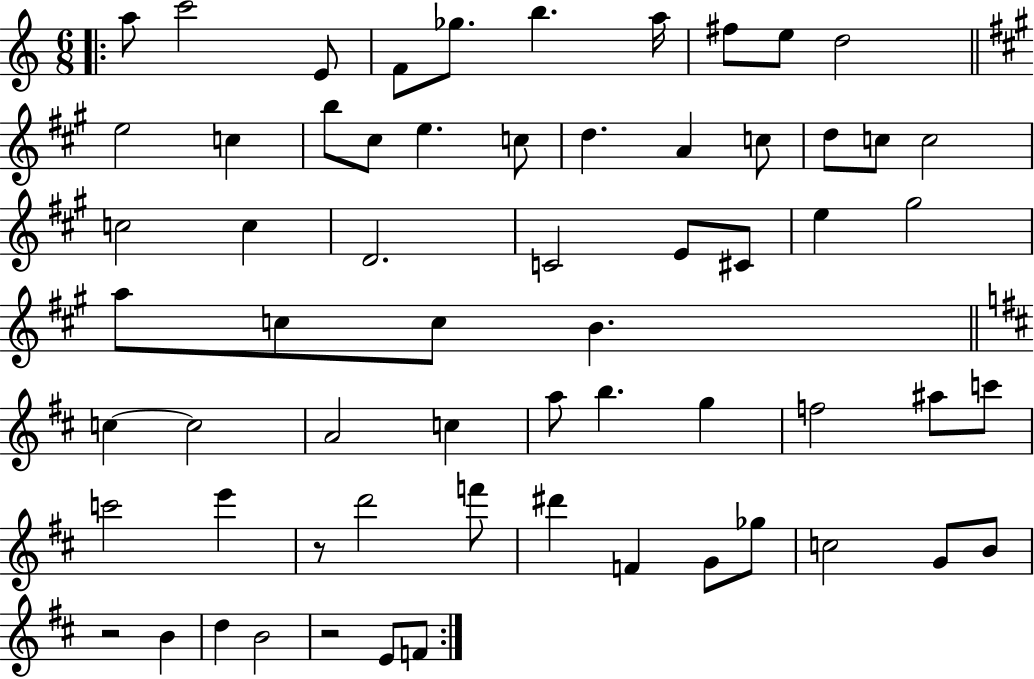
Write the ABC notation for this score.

X:1
T:
M:6/8
L:1/8
K:C
|: a c'4 E | F _g3/2 b3 a/2 | ^f e d4 ||
K:A
e4 =c2 | b c e3 =c | d3 A2 =c | d =c =c4 |
=c4 =c2 | D6 | =C4 E ^C | e2 g4 |
a =c =c B3 ||
K:D
=c2- =c4 | A4 =c2 | a b3 g2 | =f4 ^a =c' |
=c'4 e'2 | z d'4 =f' | ^d'2 =F2 G _g | =c4 G B |
z4 B2 | d2 B4 | z4 E =F :|